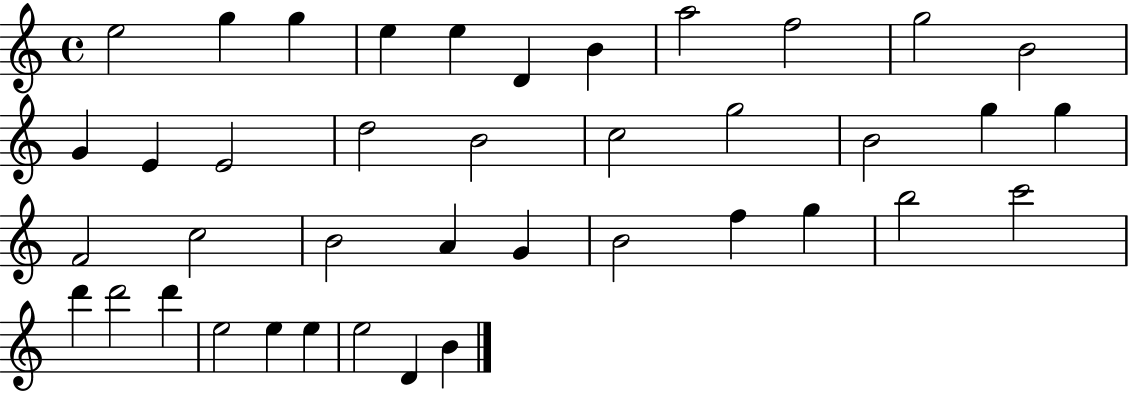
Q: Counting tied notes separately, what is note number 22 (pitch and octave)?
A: F4